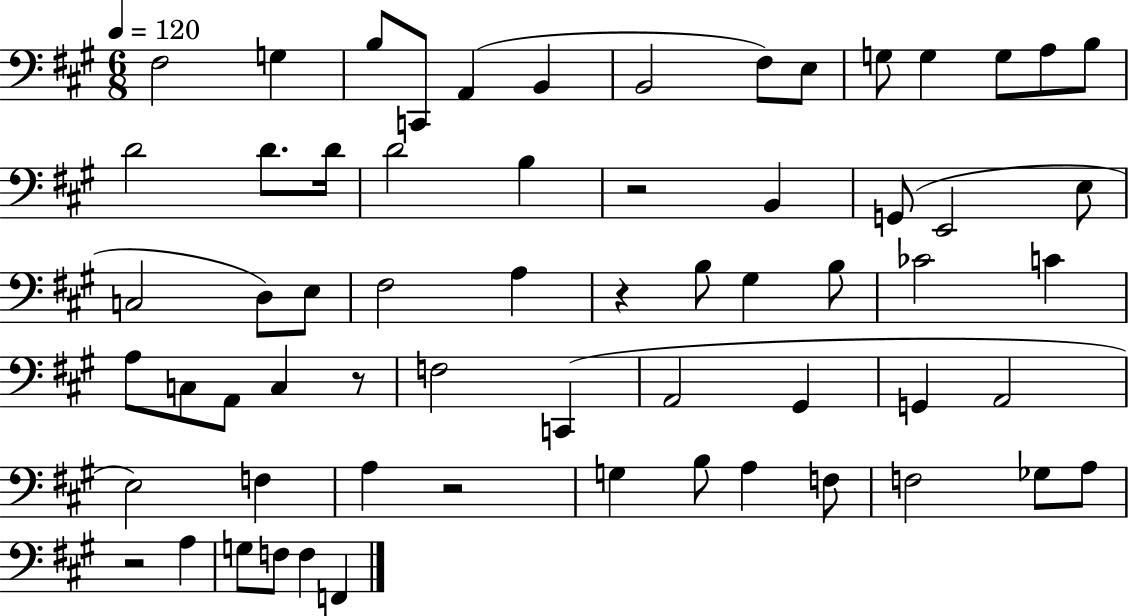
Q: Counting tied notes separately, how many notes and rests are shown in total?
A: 63